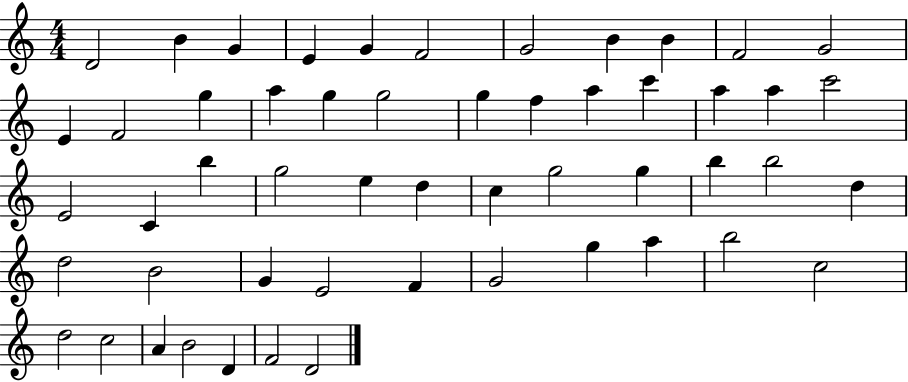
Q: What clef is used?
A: treble